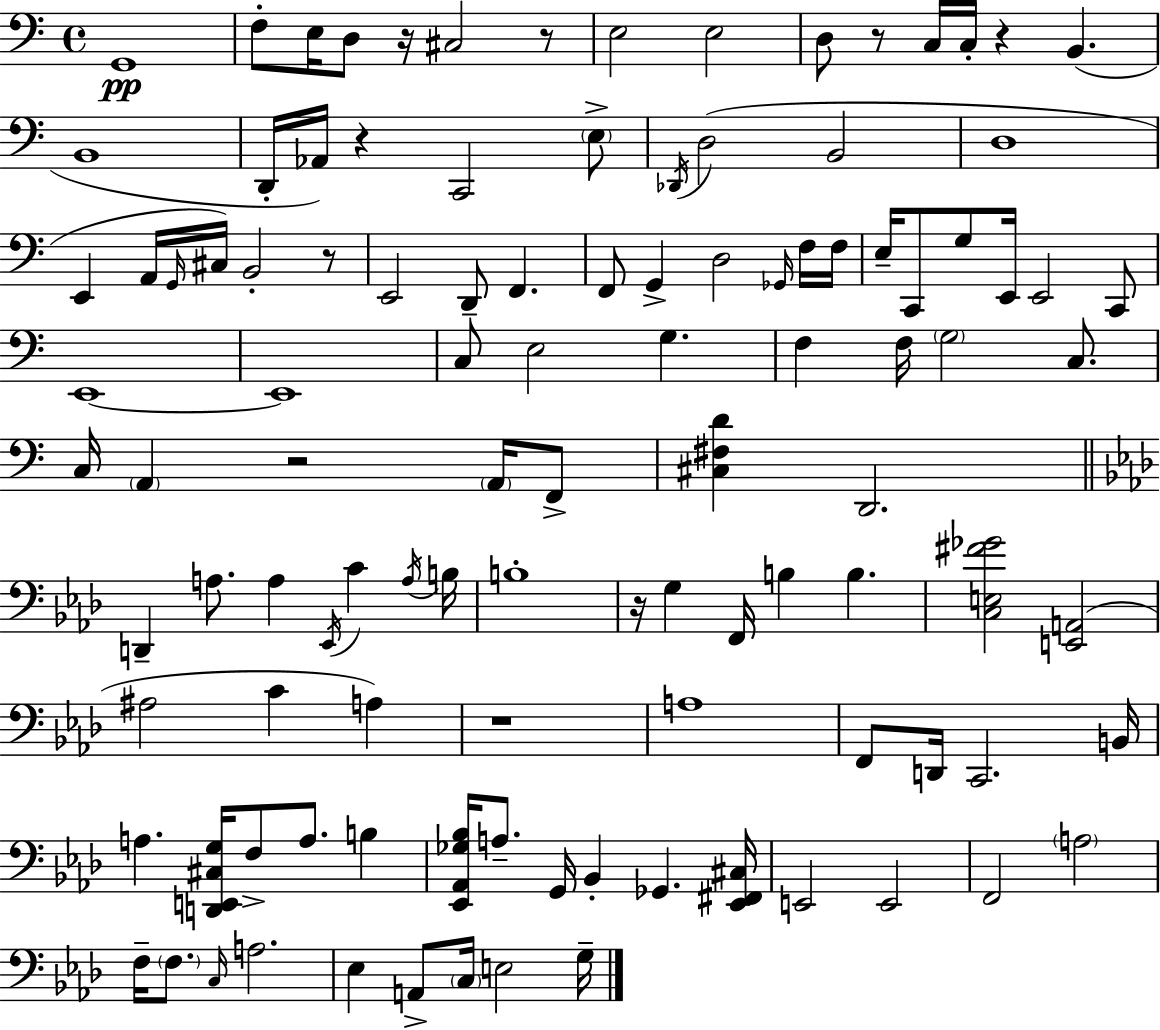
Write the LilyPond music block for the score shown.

{
  \clef bass
  \time 4/4
  \defaultTimeSignature
  \key a \minor
  g,1\pp | f8-. e16 d8 r16 cis2 r8 | e2 e2 | d8 r8 c16 c16-. r4 b,4.( | \break b,1 | d,16-. aes,16) r4 c,2 \parenthesize e8-> | \acciaccatura { des,16 } d2( b,2 | d1 | \break e,4 a,16 \grace { g,16 }) cis16 b,2-. r8 | e,2 d,8-- f,4. | f,8 g,4-> d2 \grace { ges,16 } f16 f16 | e16-- c,8 g8 e,16 e,2 c,8 | \break e,1~ | e,1 | c8 e2 g4. | f4 f16 \parenthesize g2 c8. | \break c16 \parenthesize a,4 r2 \parenthesize a,16 f,8-> | <cis fis d'>4 d,2. | \bar "||" \break \key f \minor d,4-- a8. a4 \acciaccatura { ees,16 } c'4 \acciaccatura { a16 } b16 | b1-. | r16 g4 f,16 b4 b4. | <c e fis' ges'>2 <e, a,>2( | \break ais2 c'4 a4) | r1 | a1 | f,8 d,16 c,2. b,16 | \break a4. <d, e, cis g>16 f8-> a8. b4 | <ees, aes, ges bes>16 a8.-- g,16 bes,4-. ges,4. <ees, fis, cis>16 | e,2 e,2 | f,2 \parenthesize a2 | \break f16-- \parenthesize f8. \grace { c16 } a2. | ees4 a,8-> \parenthesize c16 e2 g16-- | \bar "|."
}